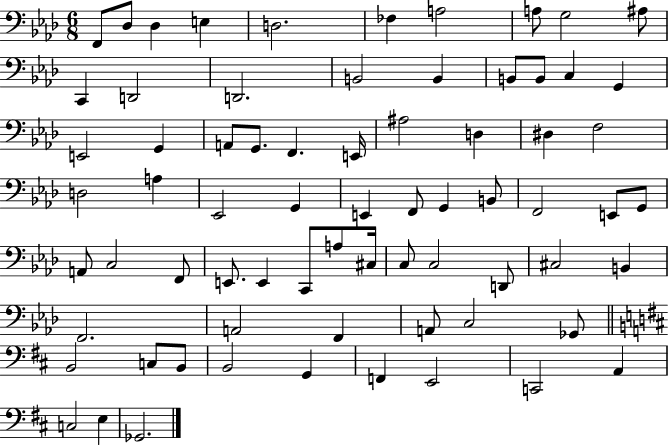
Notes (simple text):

F2/e Db3/e Db3/q E3/q D3/h. Fb3/q A3/h A3/e G3/h A#3/e C2/q D2/h D2/h. B2/h B2/q B2/e B2/e C3/q G2/q E2/h G2/q A2/e G2/e. F2/q. E2/s A#3/h D3/q D#3/q F3/h D3/h A3/q Eb2/h G2/q E2/q F2/e G2/q B2/e F2/h E2/e G2/e A2/e C3/h F2/e E2/e. E2/q C2/e A3/e C#3/s C3/e C3/h D2/e C#3/h B2/q F2/h. A2/h F2/q A2/e C3/h Gb2/e B2/h C3/e B2/e B2/h G2/q F2/q E2/h C2/h A2/q C3/h E3/q Gb2/h.